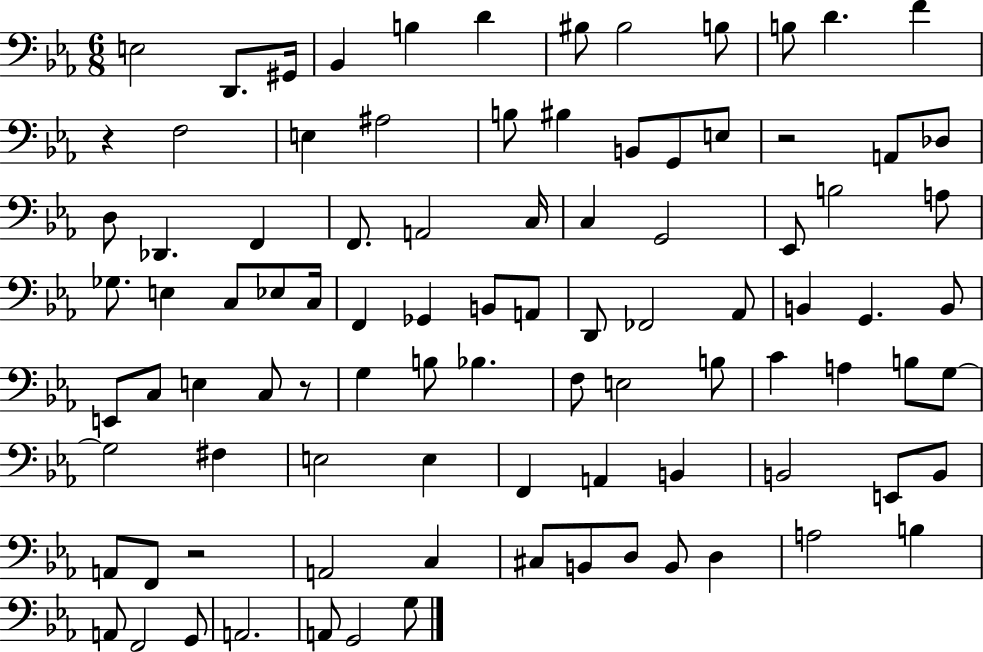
{
  \clef bass
  \numericTimeSignature
  \time 6/8
  \key ees \major
  e2 d,8. gis,16 | bes,4 b4 d'4 | bis8 bis2 b8 | b8 d'4. f'4 | \break r4 f2 | e4 ais2 | b8 bis4 b,8 g,8 e8 | r2 a,8 des8 | \break d8 des,4. f,4 | f,8. a,2 c16 | c4 g,2 | ees,8 b2 a8 | \break ges8. e4 c8 ees8 c16 | f,4 ges,4 b,8 a,8 | d,8 fes,2 aes,8 | b,4 g,4. b,8 | \break e,8 c8 e4 c8 r8 | g4 b8 bes4. | f8 e2 b8 | c'4 a4 b8 g8~ | \break g2 fis4 | e2 e4 | f,4 a,4 b,4 | b,2 e,8 b,8 | \break a,8 f,8 r2 | a,2 c4 | cis8 b,8 d8 b,8 d4 | a2 b4 | \break a,8 f,2 g,8 | a,2. | a,8 g,2 g8 | \bar "|."
}